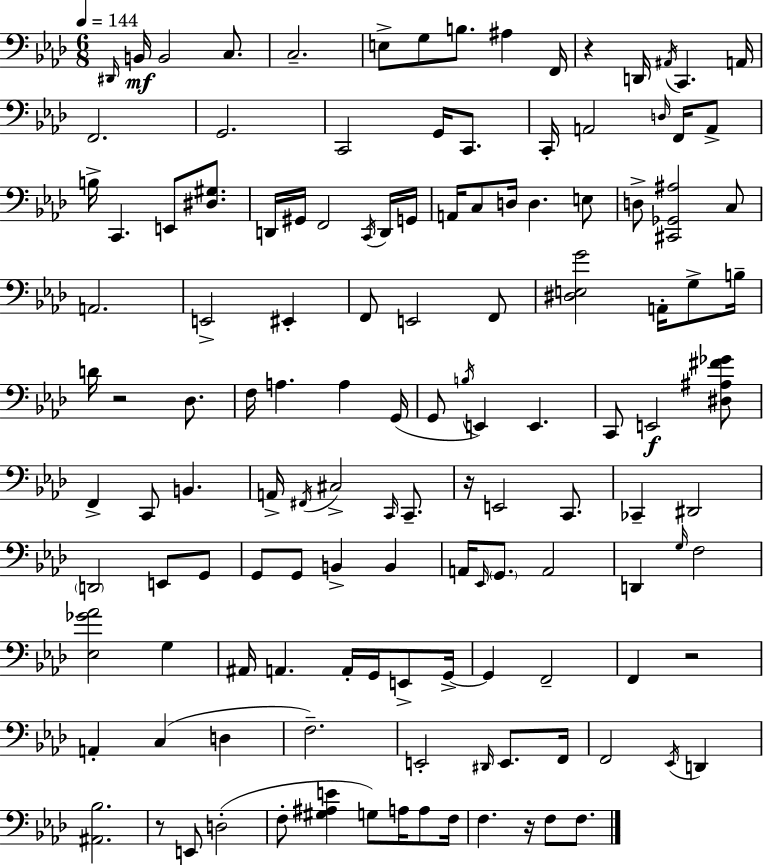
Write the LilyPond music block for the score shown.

{
  \clef bass
  \numericTimeSignature
  \time 6/8
  \key aes \major
  \tempo 4 = 144
  \grace { dis,16 }\mf b,16 b,2 c8. | c2.-- | e8-> g8 b8. ais4 f,16 | r4 d,16 \acciaccatura { ais,16 } c,4. a,16 | \break f,2. | g,2. | c,2 g,16 c,8. | c,16-. a,2 \grace { d16 } f,16 a,8-> | \break b16-> c,4. e,8 <dis gis>8. | d,16 gis,16 f,2 \acciaccatura { c,16 } d,16 g,16 | a,16 c8 d16 d4. e8 | d8-> <cis, ges, ais>2 c8 | \break a,2. | e,2-> eis,4-. | f,8 e,2 f,8 | <dis e g'>2 a,16-. g8-> b16-- | \break d'16 r2 des8. | f16 a4. a4 g,16( | g,8 \acciaccatura { b16 }) e,4 e,4. | c,8 e,2\f <dis ais fis' ges'>8 | \break f,4-> c,8 b,4. | a,16-> \acciaccatura { fis,16 } cis2-> \grace { c,16 } c,8.-- | r16 e,2 c,8. | ces,4-- dis,2 | \break \parenthesize d,2 e,8 g,8 | g,8 g,8 b,4-> b,4 | a,16 \grace { ees,16 } \parenthesize g,8. a,2 | d,4 \grace { g16 } f2 | \break <ees ges' aes'>2 g4 | ais,16 a,4. a,16-. g,16 e,8-> g,16->~ | g,4 f,2-- | f,4 r2 | \break a,4-. c4( d4 | f2.--) | e,2-. \grace { dis,16 } e,8. f,16 | f,2 \acciaccatura { ees,16 } d,4 | \break <ais, bes>2. | r8 e,8 d2-.( | f8-. <gis ais e'>4 g8) a16 a8 f16 | f4. r16 f8 f8. | \break \bar "|."
}